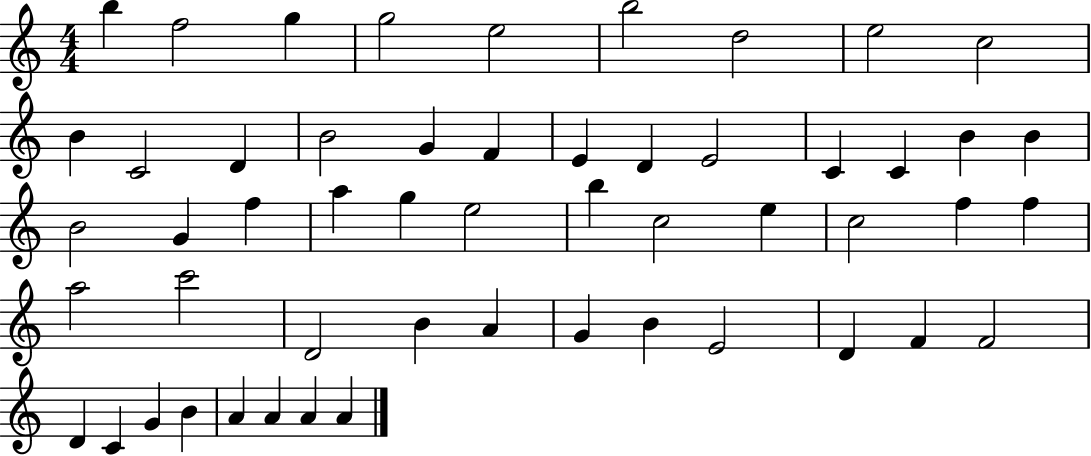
{
  \clef treble
  \numericTimeSignature
  \time 4/4
  \key c \major
  b''4 f''2 g''4 | g''2 e''2 | b''2 d''2 | e''2 c''2 | \break b'4 c'2 d'4 | b'2 g'4 f'4 | e'4 d'4 e'2 | c'4 c'4 b'4 b'4 | \break b'2 g'4 f''4 | a''4 g''4 e''2 | b''4 c''2 e''4 | c''2 f''4 f''4 | \break a''2 c'''2 | d'2 b'4 a'4 | g'4 b'4 e'2 | d'4 f'4 f'2 | \break d'4 c'4 g'4 b'4 | a'4 a'4 a'4 a'4 | \bar "|."
}